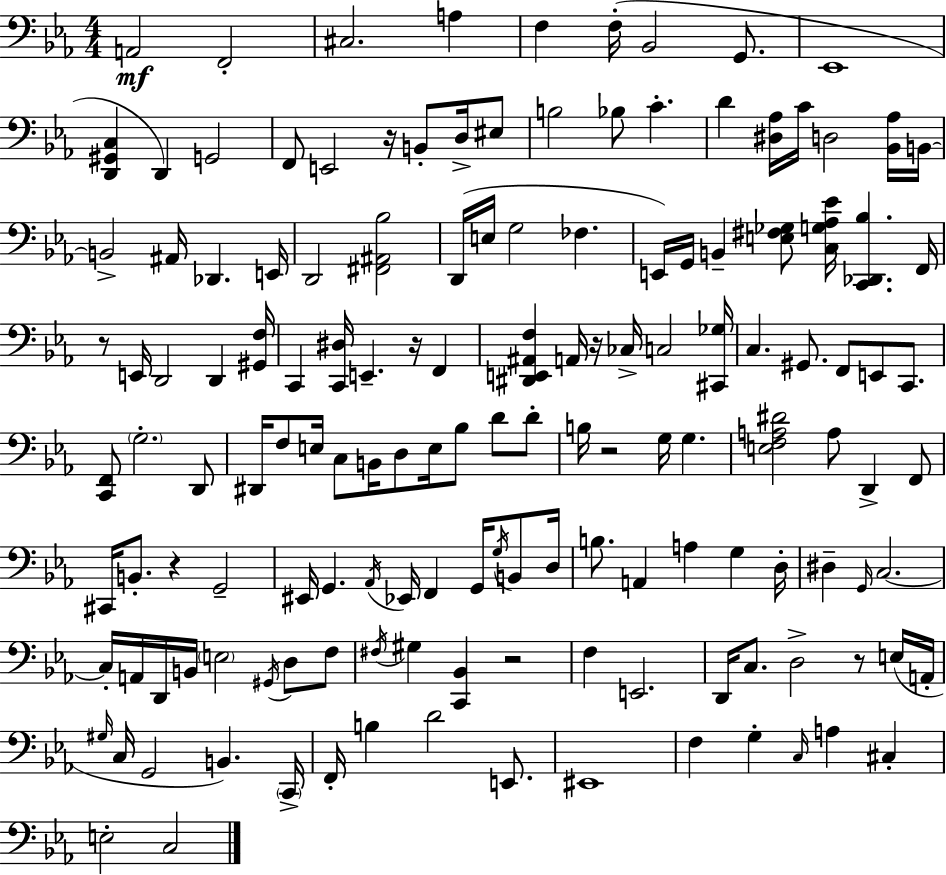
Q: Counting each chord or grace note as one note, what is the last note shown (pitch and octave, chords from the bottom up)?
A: C3